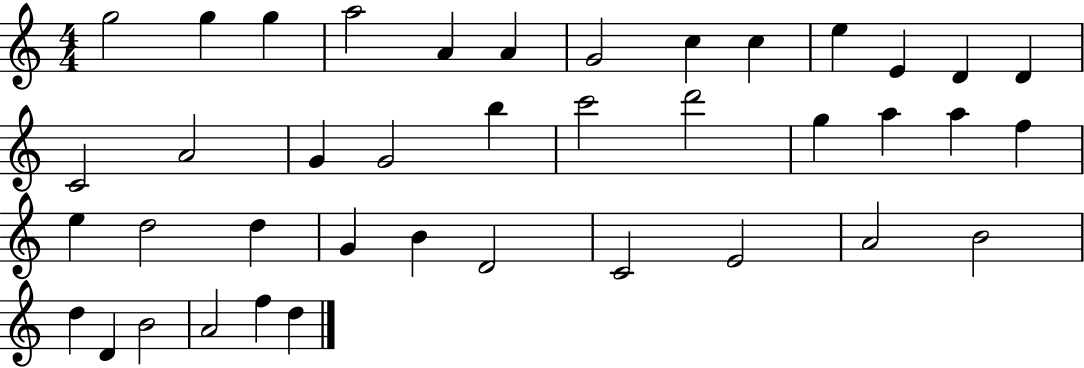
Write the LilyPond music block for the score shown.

{
  \clef treble
  \numericTimeSignature
  \time 4/4
  \key c \major
  g''2 g''4 g''4 | a''2 a'4 a'4 | g'2 c''4 c''4 | e''4 e'4 d'4 d'4 | \break c'2 a'2 | g'4 g'2 b''4 | c'''2 d'''2 | g''4 a''4 a''4 f''4 | \break e''4 d''2 d''4 | g'4 b'4 d'2 | c'2 e'2 | a'2 b'2 | \break d''4 d'4 b'2 | a'2 f''4 d''4 | \bar "|."
}